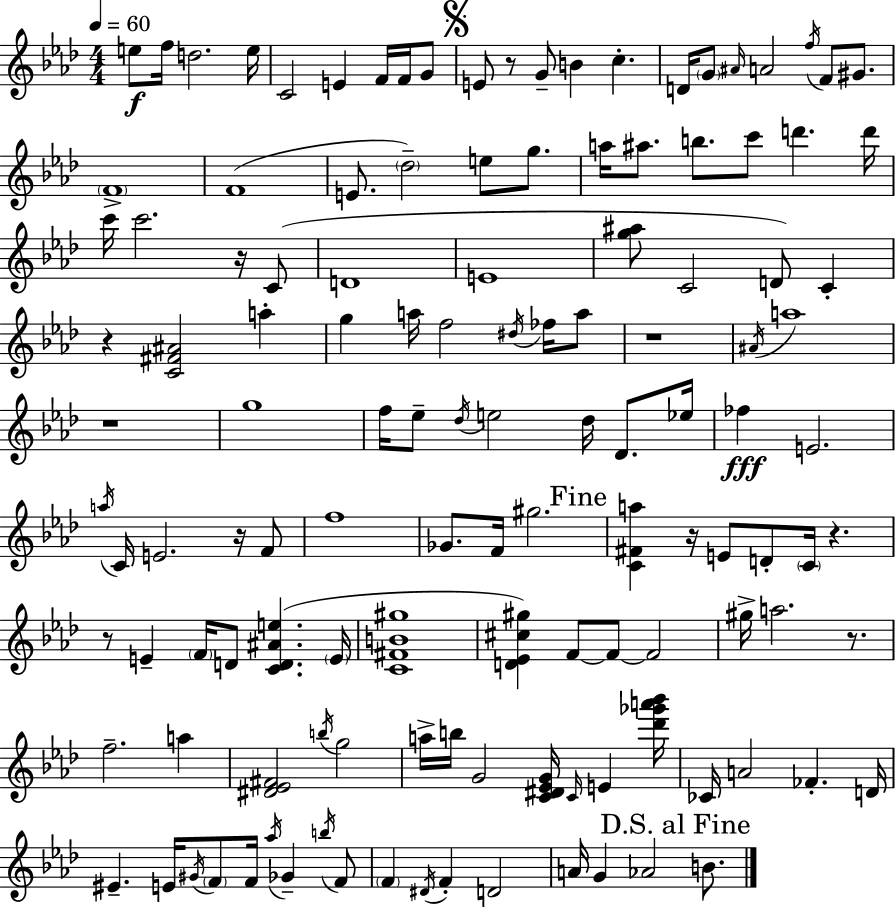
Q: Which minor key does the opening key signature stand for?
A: F minor